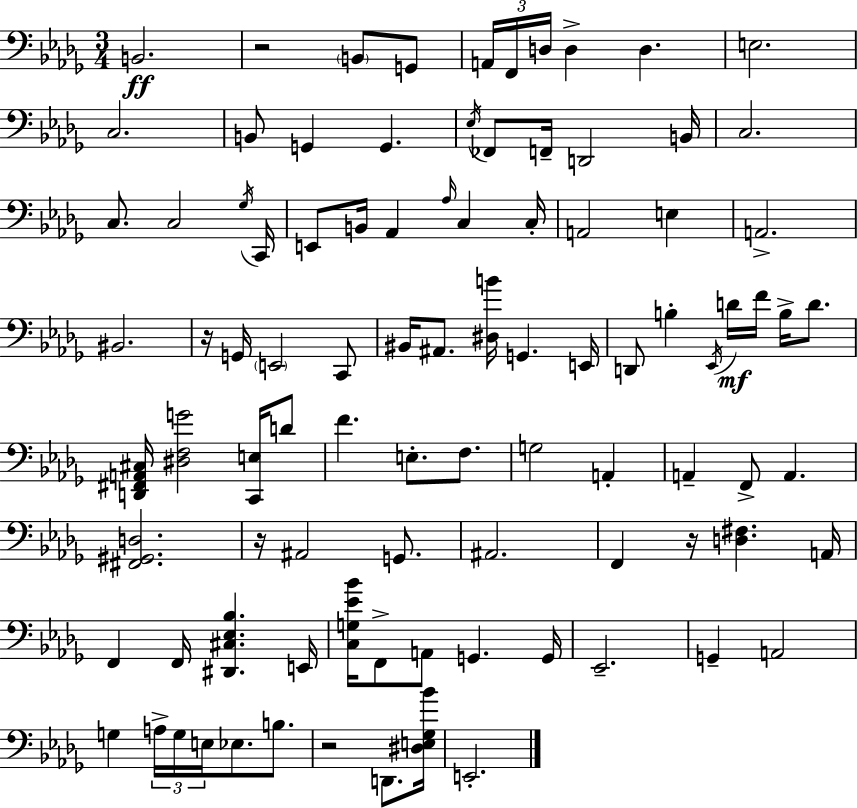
{
  \clef bass
  \numericTimeSignature
  \time 3/4
  \key bes \minor
  b,2.\ff | r2 \parenthesize b,8 g,8 | \tuplet 3/2 { a,16 f,16 d16 } d4-> d4. | e2. | \break c2. | b,8 g,4 g,4. | \acciaccatura { ees16 } fes,8 f,16-- d,2 b,16 | c2. | \break c8. c2 \acciaccatura { ges16 } c,16 | e,8 b,16 aes,4 \grace { aes16 } c4 c16-. | a,2 e4 | a,2.-> | \break bis,2. | r16 g,16 \parenthesize e,2 c,8 | bis,16 ais,8. <dis b'>16 g,4. e,16 | d,8 b4-. \acciaccatura { ees,16 } d'16\mf f'16 b16-> d'8. | \break <d, fis, a, cis>16 <dis f g'>2 <c, e>16 d'8 | f'4. e8.-. f8. | g2 a,4-. | a,4-- f,8-> a,4. | \break <fis, gis, d>2. | r16 ais,2 g,8. | ais,2. | f,4 r16 <d fis>4. a,16 | \break f,4 f,16 <dis, cis ees bes>4. e,16 | <c g ees' bes'>16 f,8-> a,8 g,4. g,16 | ees,2.-- | g,4-- a,2 | \break g4 \tuplet 3/2 { a16-> g16 e16 } ees8. b8. | r2 d,8. <dis e ges bes'>16 | e,2.-. | \bar "|."
}